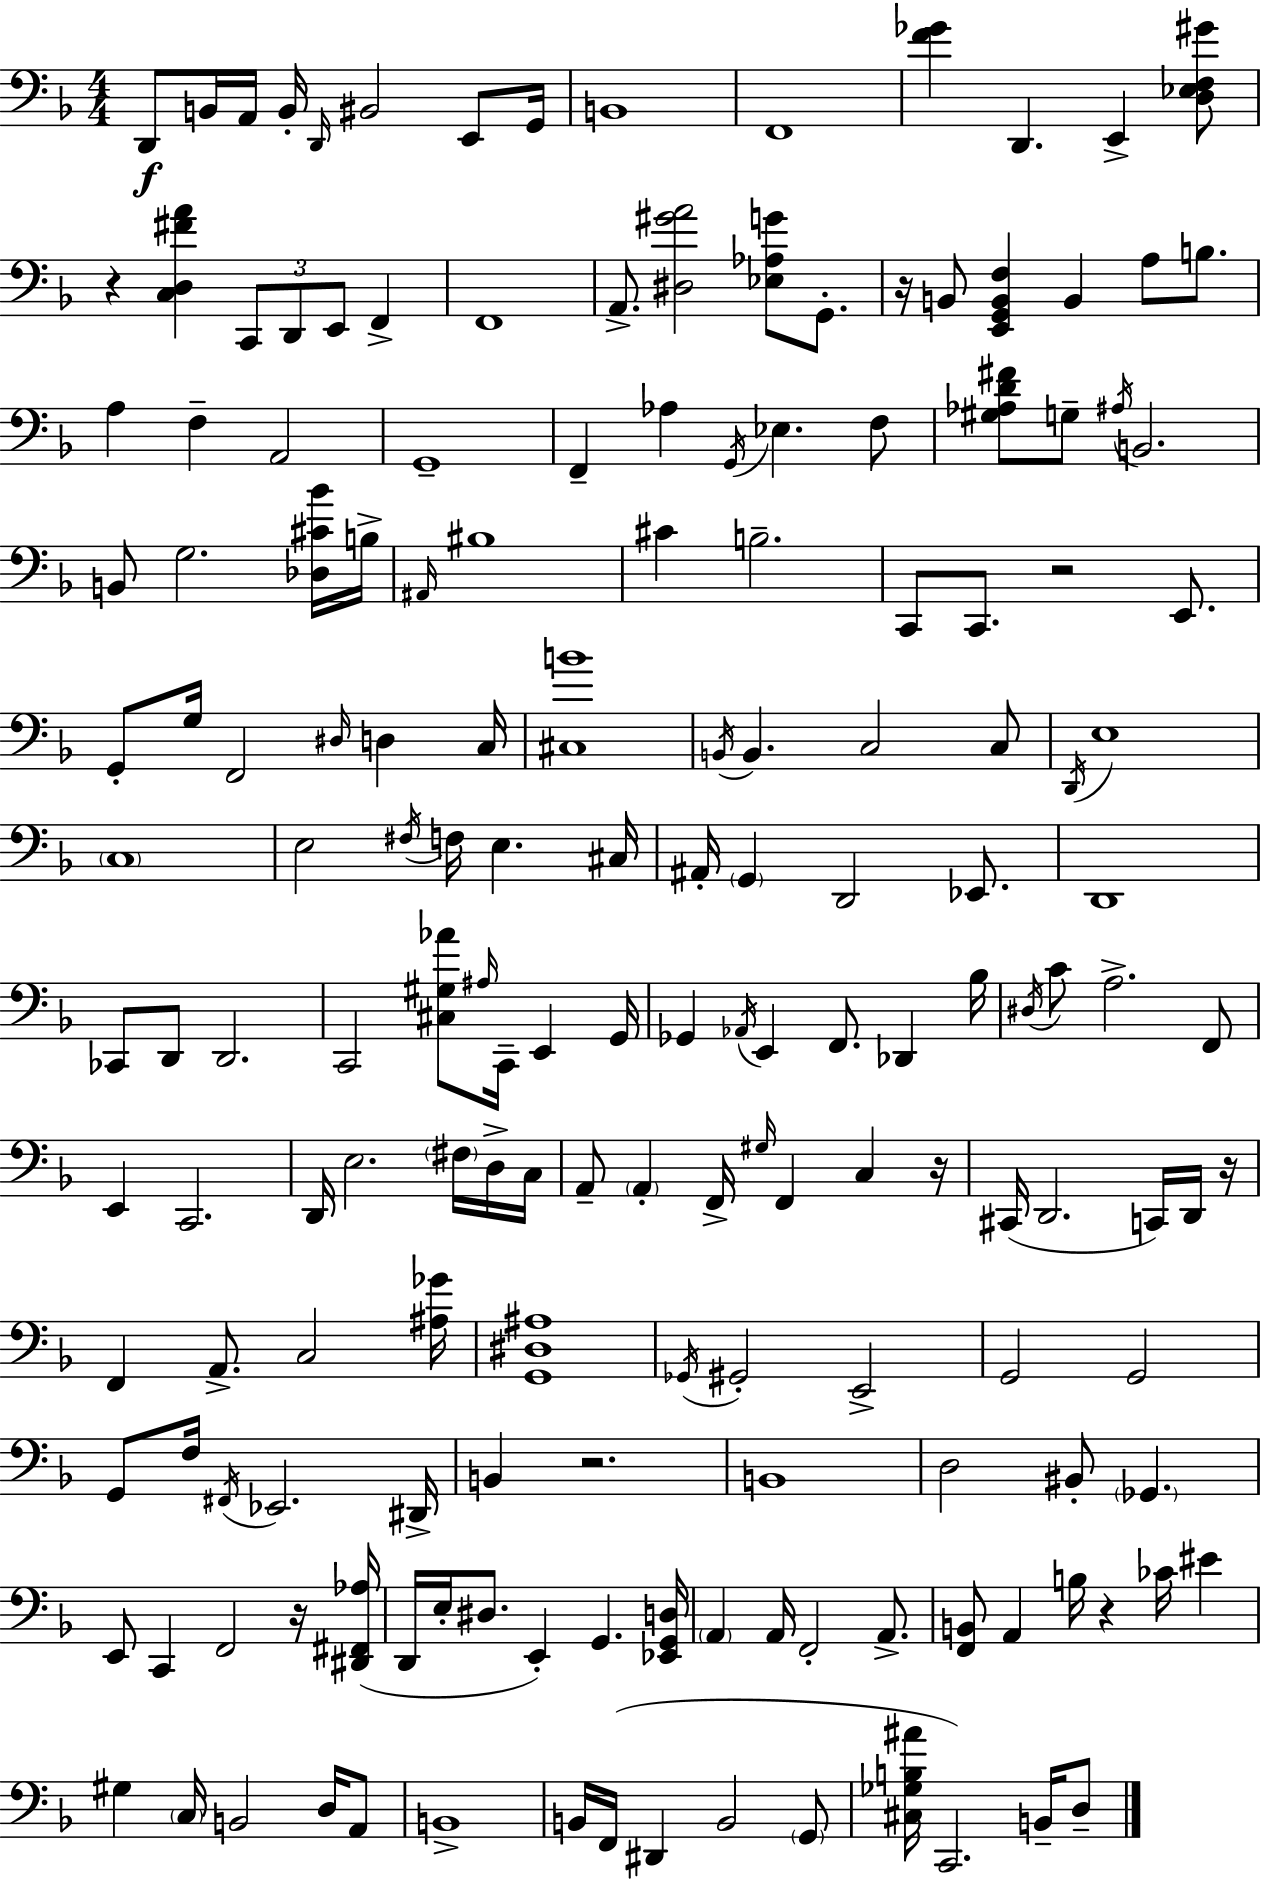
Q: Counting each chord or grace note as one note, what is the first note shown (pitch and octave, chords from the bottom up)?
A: D2